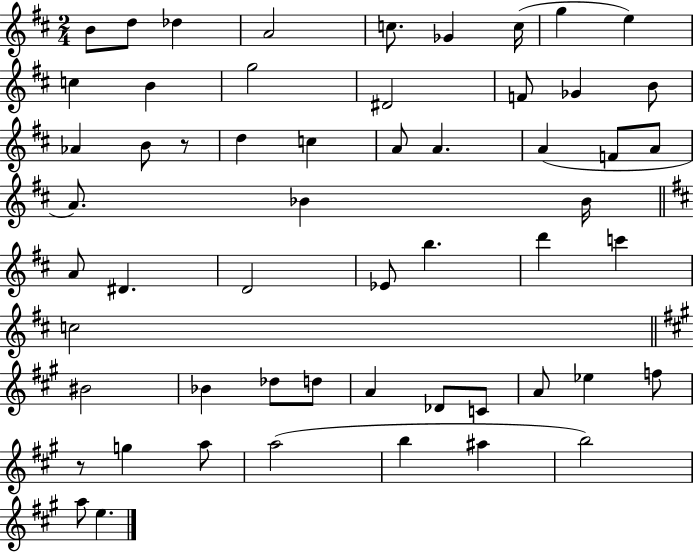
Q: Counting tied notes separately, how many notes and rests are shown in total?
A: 56